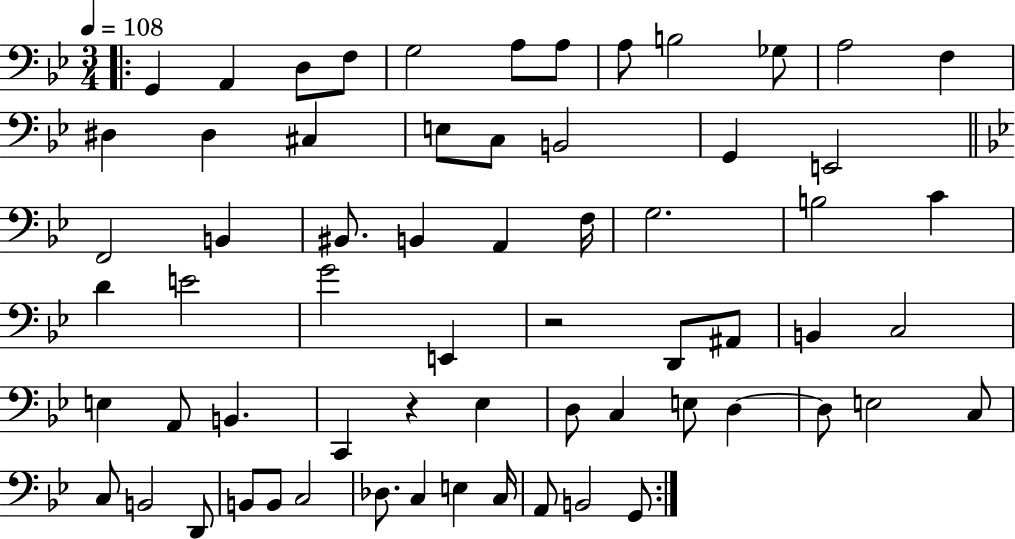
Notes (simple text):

G2/q A2/q D3/e F3/e G3/h A3/e A3/e A3/e B3/h Gb3/e A3/h F3/q D#3/q D#3/q C#3/q E3/e C3/e B2/h G2/q E2/h F2/h B2/q B#2/e. B2/q A2/q F3/s G3/h. B3/h C4/q D4/q E4/h G4/h E2/q R/h D2/e A#2/e B2/q C3/h E3/q A2/e B2/q. C2/q R/q Eb3/q D3/e C3/q E3/e D3/q D3/e E3/h C3/e C3/e B2/h D2/e B2/e B2/e C3/h Db3/e. C3/q E3/q C3/s A2/e B2/h G2/e